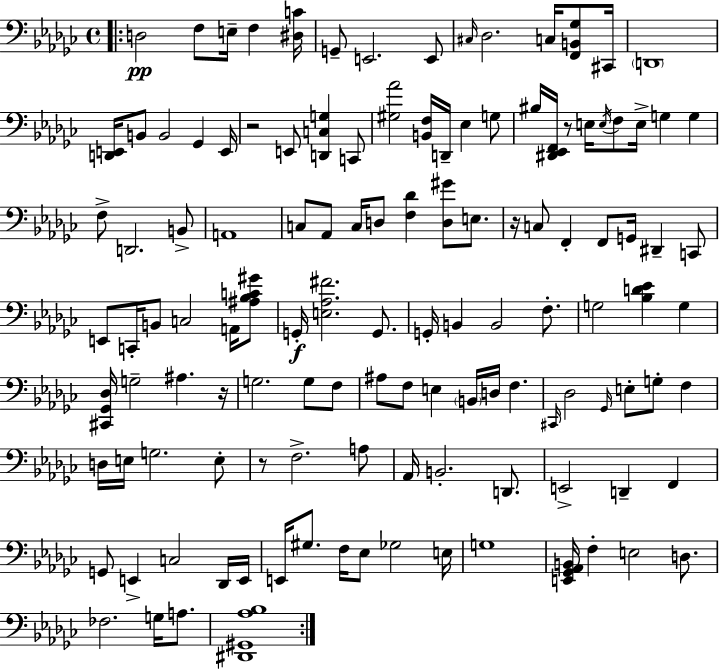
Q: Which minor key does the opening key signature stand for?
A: Eb minor